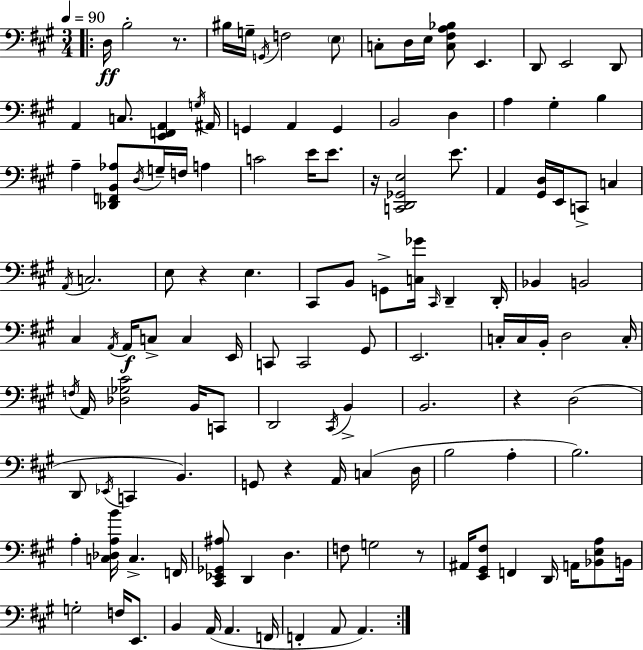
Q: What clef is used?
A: bass